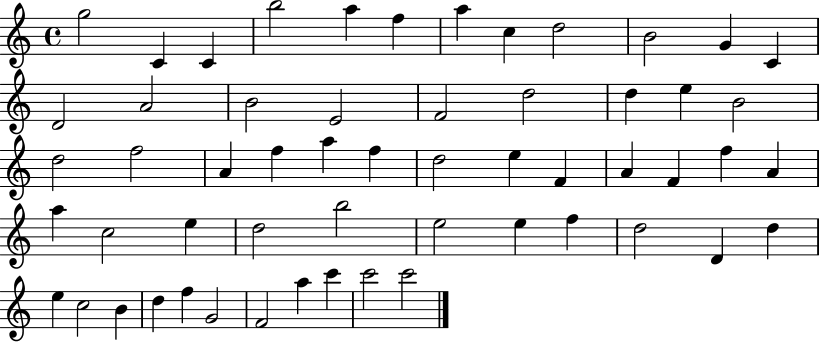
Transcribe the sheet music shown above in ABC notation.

X:1
T:
M:C
L:1/8
K:C
g4 C2 C2 | b4 a2 f2 | a2 c2 d4 | B4 G2 C2 |
D4 A4 | B4 E4 | F4 d4 | d2 e2 B4 |
d4 f4 | A2 f2 a2 f2 | d4 e2 F2 | A2 F2 f2 A2 |
a2 c4 e2 | d4 b4 | e4 e2 f2 | d4 D2 d2 |
e2 c4 B2 | d2 f2 G4 | F4 a2 c'2 | c'4 c'4 |]